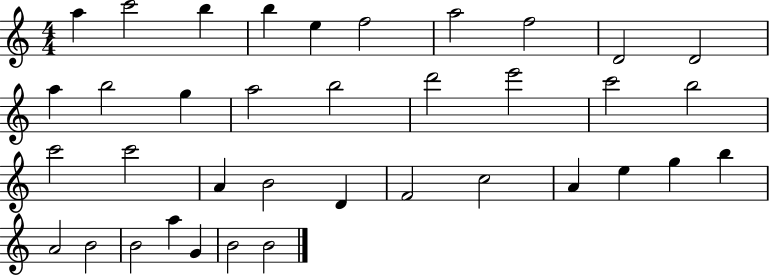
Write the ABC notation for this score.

X:1
T:
M:4/4
L:1/8
K:C
a2 c'4 b2 | b2 e2 f4 | a4 f4 | D4 D4 |
a2 b4 g2 | a4 b4 | d'4 e'4 | c'4 b4 |
c'4 c'4 | A2 B4 D2 | F4 c4 | A2 e2 g2 b2 |
A4 B4 | B4 a2 G2 | B4 B4 |]